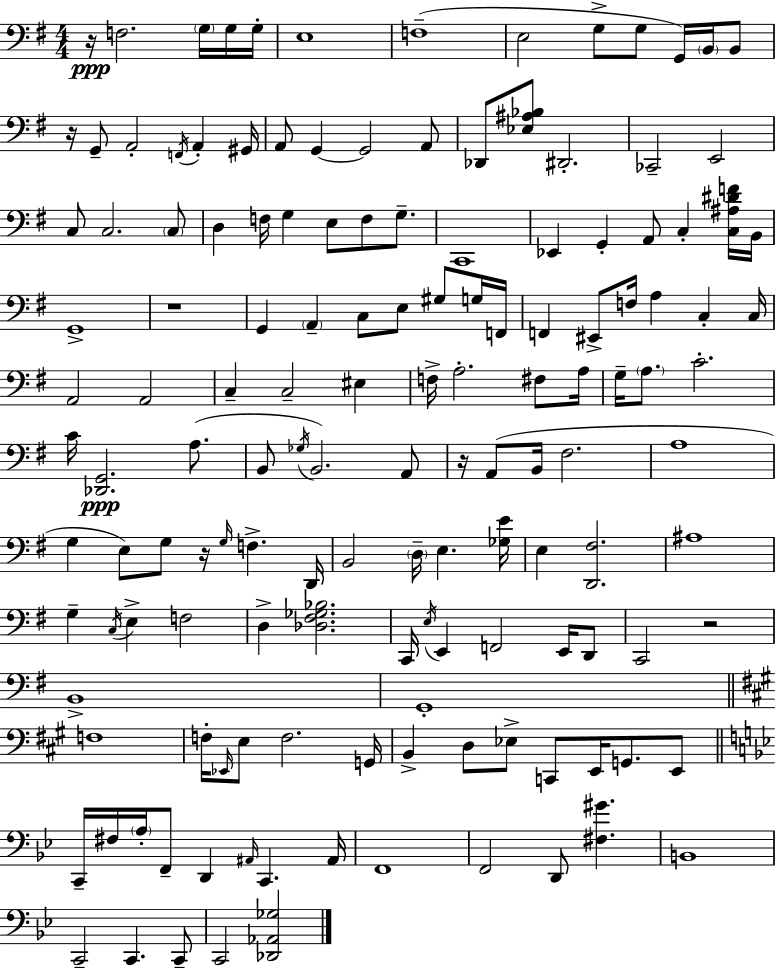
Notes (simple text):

R/s F3/h. G3/s G3/s G3/s E3/w F3/w E3/h G3/e G3/e G2/s B2/s B2/e R/s G2/e A2/h {F2/s} A2/q G#2/s A2/e G2/q G2/h A2/e Db2/e [Eb3,A#3,Bb3]/e D#2/h. Cb2/h E2/h C3/e C3/h. C3/e D3/q F3/s G3/q E3/e F3/e G3/e. C2/w Eb2/q G2/q A2/e C3/q [C3,A#3,D#4,F4]/s B2/s G2/w R/w G2/q A2/q C3/e E3/e G#3/e G3/s F2/s F2/q E#2/e F3/s A3/q C3/q C3/s A2/h A2/h C3/q C3/h E#3/q F3/s A3/h. F#3/e A3/s G3/s A3/e. C4/h. C4/s [Db2,G2]/h. A3/e. B2/e {Gb3/s} B2/h. A2/e R/s A2/e B2/s F#3/h. A3/w G3/q E3/e G3/e R/s {G3/s} F3/q. D2/s B2/h D3/s E3/q. [Gb3,E4]/s E3/q [D2,F#3]/h. A#3/w G3/q {C3/s} E3/q F3/h D3/q [Db3,F#3,Gb3,Bb3]/h. C2/s {E3/s} E2/q F2/h E2/s D2/e C2/h R/h B2/w G2/w F3/w F3/s {Eb2/s} E3/e F3/h. G2/s B2/q D3/e Eb3/e C2/e E2/s G2/e. E2/e C2/s F#3/s A3/s F2/e D2/q {A#2/s} C2/q. A#2/s F2/w F2/h D2/e [F#3,G#4]/q. B2/w C2/h C2/q. C2/e C2/h [Db2,Ab2,Gb3]/h